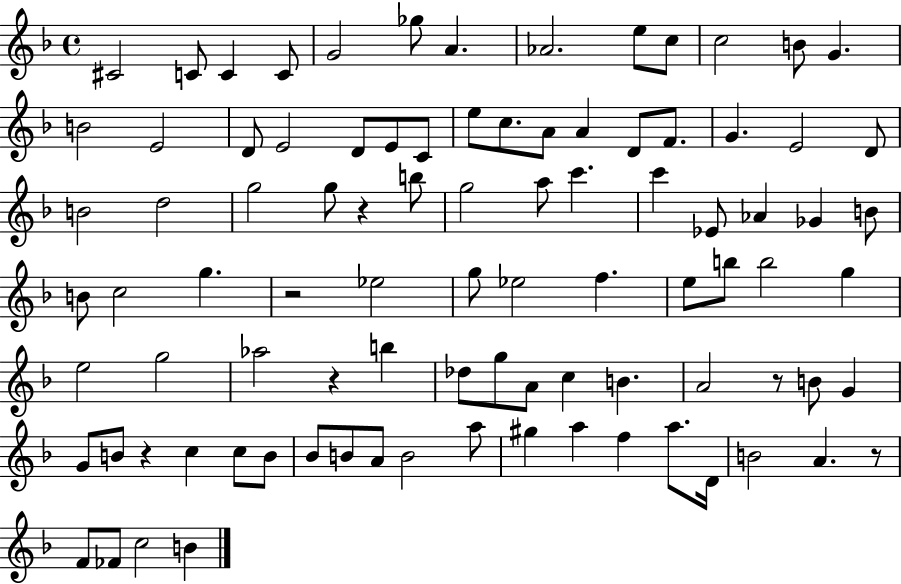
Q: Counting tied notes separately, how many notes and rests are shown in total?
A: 92